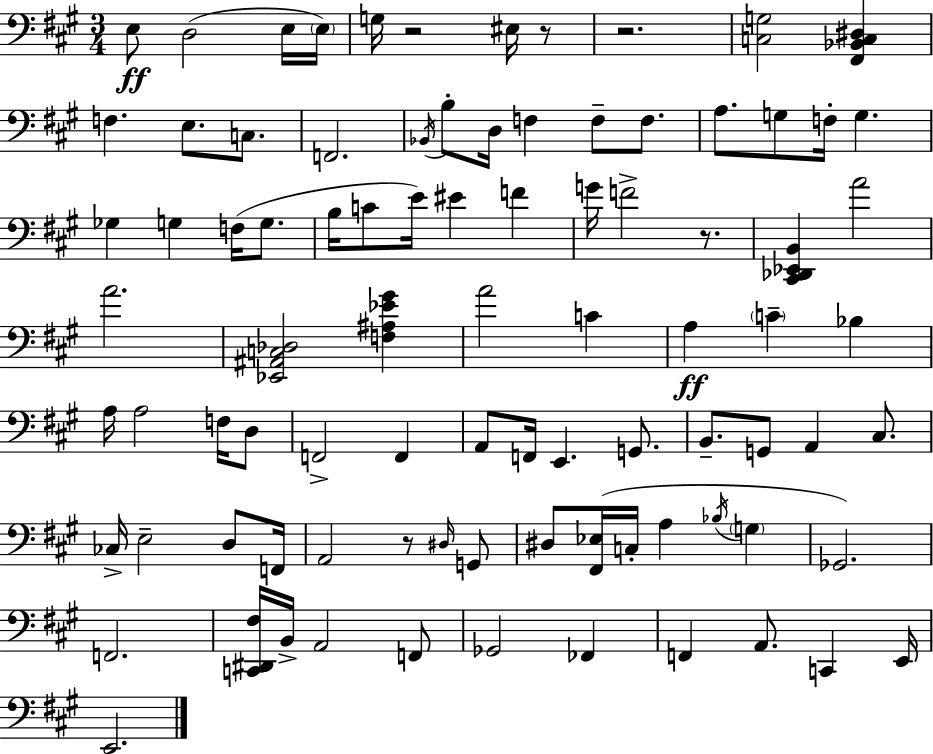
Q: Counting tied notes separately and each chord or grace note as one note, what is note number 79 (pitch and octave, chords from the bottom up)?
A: F2